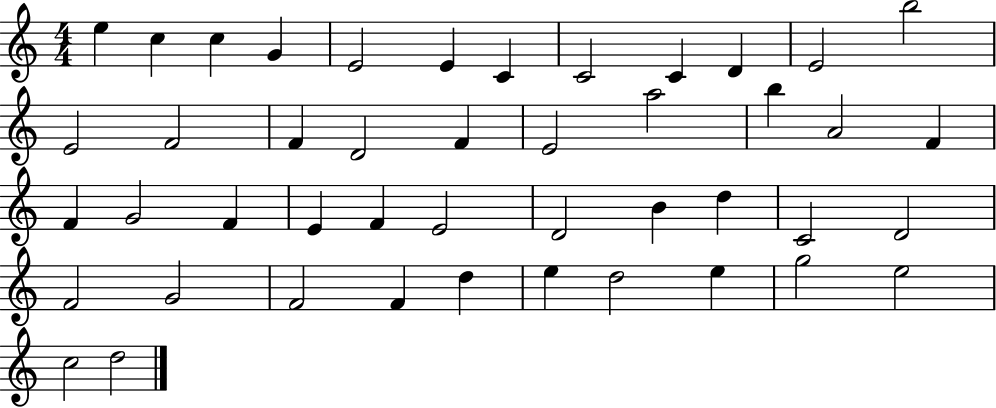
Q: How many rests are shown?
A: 0